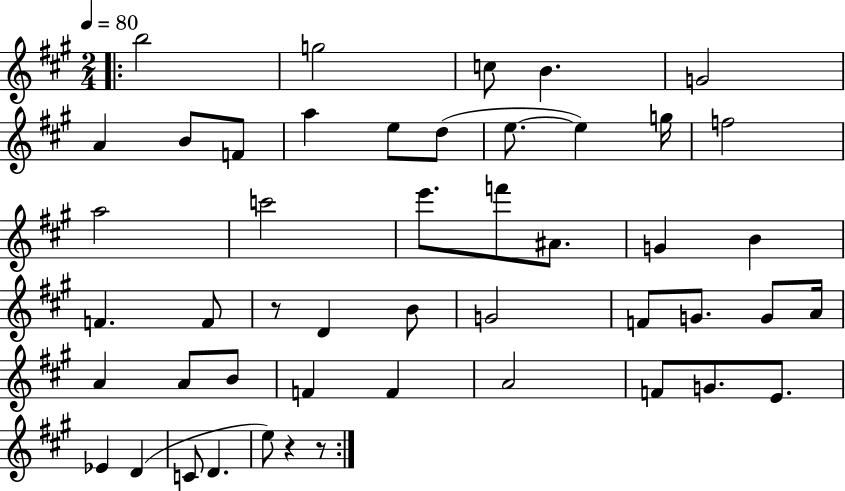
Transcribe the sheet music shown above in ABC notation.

X:1
T:
M:2/4
L:1/8
Q:1/4=80
K:A
|: b4 | =g4 | =c B3 | =G4 |
A2 B =F | a2 e (d | e3/2- e2) =g/2 | =f4 |
a4 | =c'4 | e'3/2 =f' ^A3/2 | =G2 B2 |
=F3 =F | z D2 B | =G4 | =F =G3/2 =G A/2 |
A2 A B | =F2 =F2 | A4 | =F =G3/2 E3/2 |
_E2 (D2 | =C D3 | e) z2 z :|